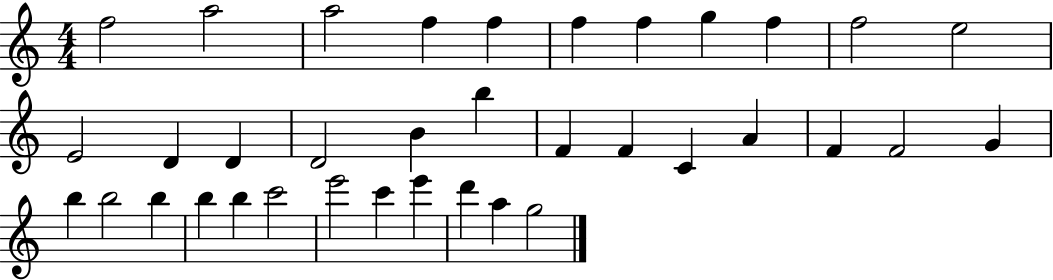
X:1
T:
M:4/4
L:1/8
K:C
f4 a4 | a4 f2 f2 | f2 f2 g2 f2 | f4 e4 |
E4 D2 D2 | D4 B2 b2 | F2 F2 C2 A2 | F2 F4 G2 |
b2 b4 b2 | b2 b2 c'4 | e'4 c'2 e'2 | d'2 a2 g4 |]